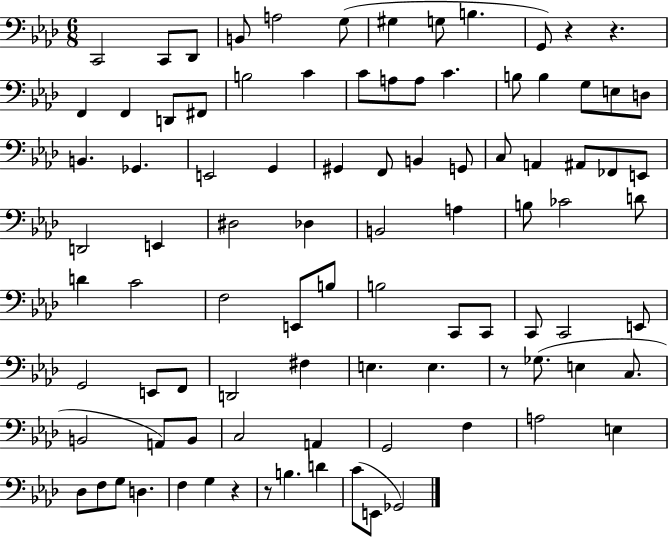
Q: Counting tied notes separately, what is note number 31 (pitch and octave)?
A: F2